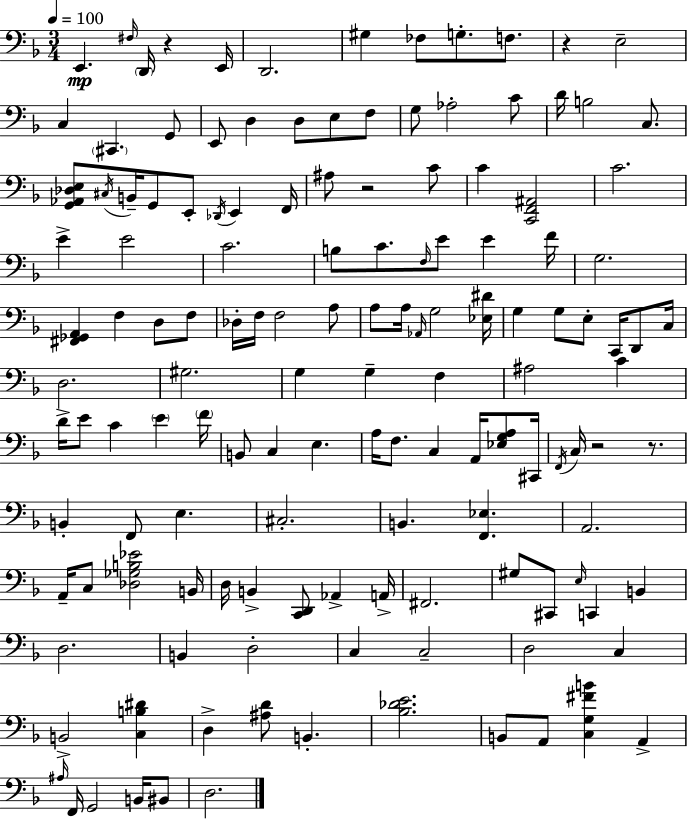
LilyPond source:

{
  \clef bass
  \numericTimeSignature
  \time 3/4
  \key d \minor
  \tempo 4 = 100
  e,4.\mp \grace { fis16 } \parenthesize d,16 r4 e,16 | d,2. | gis4 fes8 g8.-. f8. | r4 e2-- | \break c4 \parenthesize cis,4. g,8 | e,8 d4 d8 e8 f8 | g8 aes2-. c'8 | d'16 b2 c8. | \break <g, aes, des e>8 \acciaccatura { cis16 } b,16-- g,8 e,8-. \acciaccatura { des,16 } e,4 f,16 | ais8 r2 c'8 | c'4 <c, f, ais,>2 | c'2. | \break e'4-> e'2 | c'2. | b8 c'8. \grace { f16 } e'8 e'4 f'16 | g2. | \break <fis, ges, a,>4 f4 d8 f8 | des16-. f16 f2 a8 | a8 a16 \grace { aes,16 } g2 <ees dis'>16 | g4 g8 e8-. c,16 d,8 c16 | \break d2. | gis2. | g4 g4-- f4 | ais2 c'4 | \break d'16-> e'8 c'4 \parenthesize e'4 \parenthesize f'16 | b,8 c4 e4. | a16 f8. c4 a,16 <ees g a>8 cis,16 | \acciaccatura { f,16 } c16 r2 r8. | \break b,4-. f,8 e4. | cis2.-. | b,4. <f, ees>4. | a,2. | \break a,16-- c8 <des ges b ees'>2 b,16 | d16 b,4-> <c, d,>8 aes,4-> a,16-> | fis,2. | gis8 cis,8 \grace { e16 } c,4 b,4 | \break d2. | b,4 d2-. | c4 c2-- | d2 c4 | \break b,2-> <c b dis'>4 | d4-> <ais d'>8 b,4.-. | <bes des' e'>2. | b,8 a,8 <c g fis' b'>4 a,4-> | \break \grace { ais16 } f,16 g,2 b,16 bis,8 | d2. | \bar "|."
}